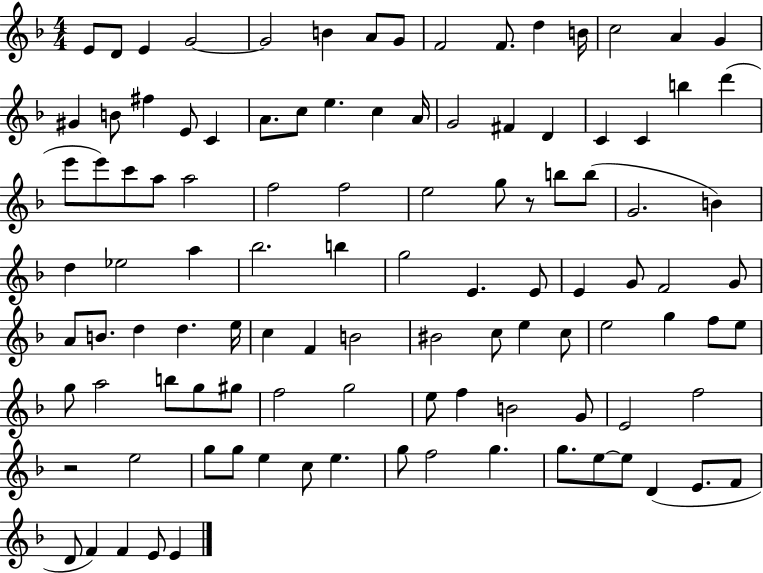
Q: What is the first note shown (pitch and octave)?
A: E4